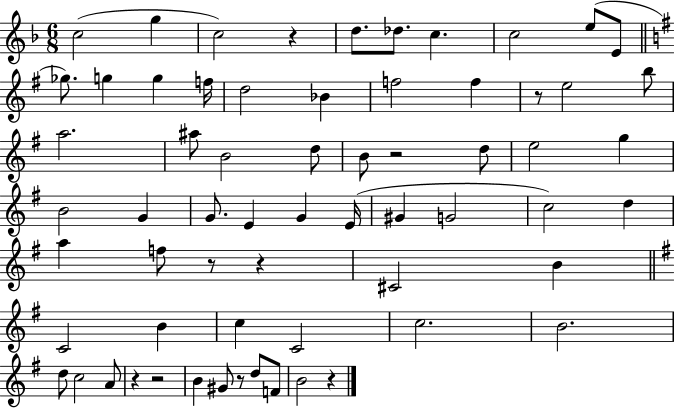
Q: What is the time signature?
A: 6/8